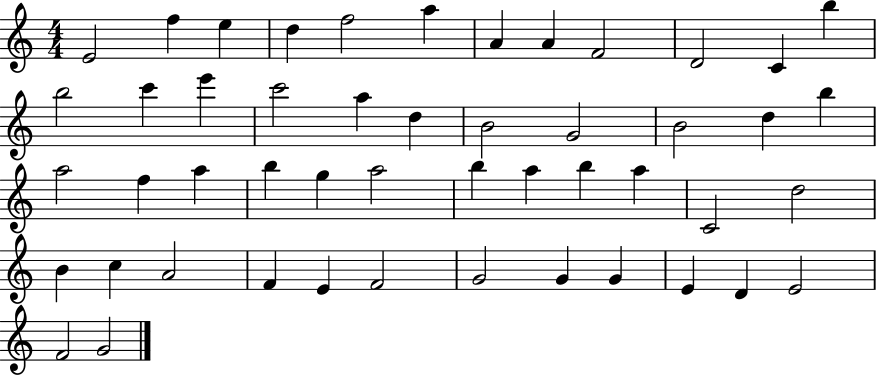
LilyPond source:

{
  \clef treble
  \numericTimeSignature
  \time 4/4
  \key c \major
  e'2 f''4 e''4 | d''4 f''2 a''4 | a'4 a'4 f'2 | d'2 c'4 b''4 | \break b''2 c'''4 e'''4 | c'''2 a''4 d''4 | b'2 g'2 | b'2 d''4 b''4 | \break a''2 f''4 a''4 | b''4 g''4 a''2 | b''4 a''4 b''4 a''4 | c'2 d''2 | \break b'4 c''4 a'2 | f'4 e'4 f'2 | g'2 g'4 g'4 | e'4 d'4 e'2 | \break f'2 g'2 | \bar "|."
}